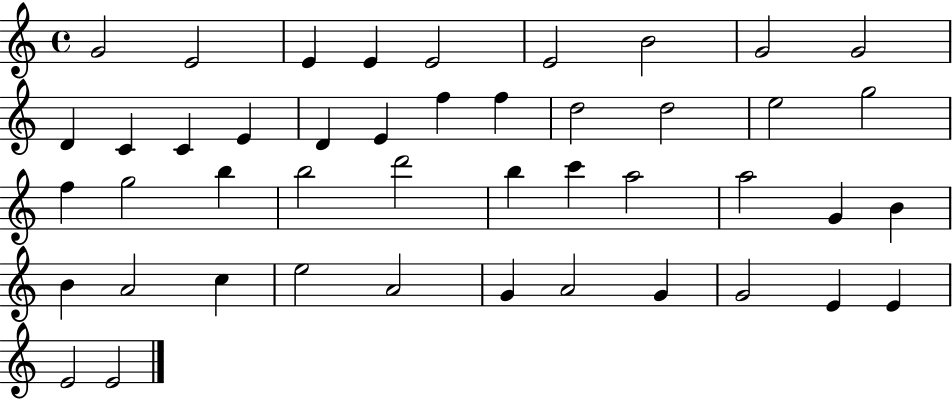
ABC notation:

X:1
T:
M:C
L:1/8
K:C
G4 E4 | E2 E2 E4 | E4 B4 | G4 G4 |
D2 C2 C2 E2 | D2 E2 f2 f2 | d4 d4 | e4 g4 |
f2 g4 b2 | b4 d'4 | b2 c'2 a4 | a4 G2 B2 |
B2 A4 c2 | e4 A4 | G2 A4 G2 | G4 E2 E2 |
E4 E4 |]